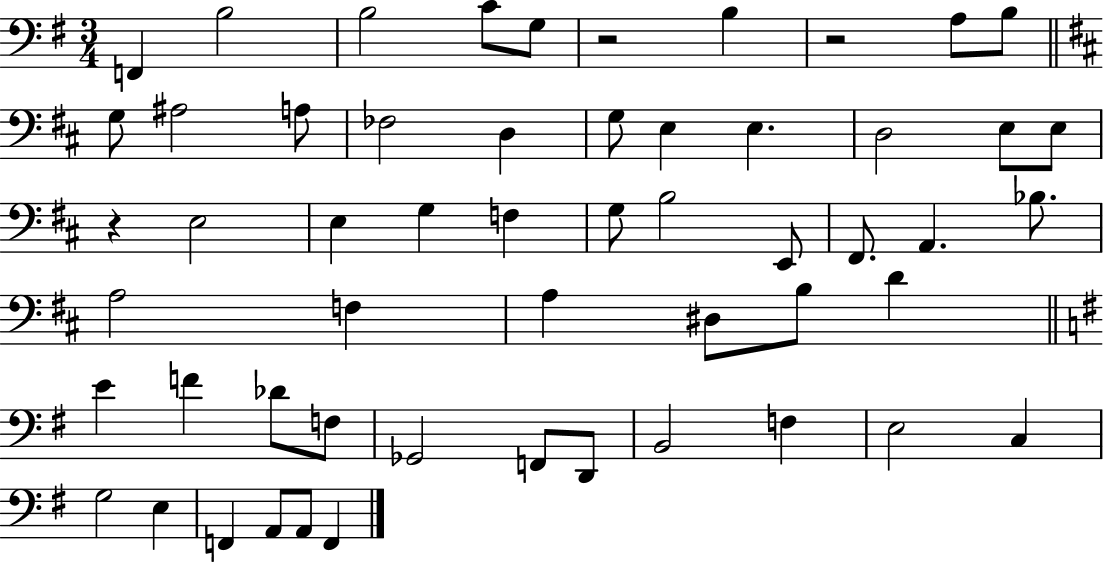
{
  \clef bass
  \numericTimeSignature
  \time 3/4
  \key g \major
  f,4 b2 | b2 c'8 g8 | r2 b4 | r2 a8 b8 | \break \bar "||" \break \key b \minor g8 ais2 a8 | fes2 d4 | g8 e4 e4. | d2 e8 e8 | \break r4 e2 | e4 g4 f4 | g8 b2 e,8 | fis,8. a,4. bes8. | \break a2 f4 | a4 dis8 b8 d'4 | \bar "||" \break \key g \major e'4 f'4 des'8 f8 | ges,2 f,8 d,8 | b,2 f4 | e2 c4 | \break g2 e4 | f,4 a,8 a,8 f,4 | \bar "|."
}